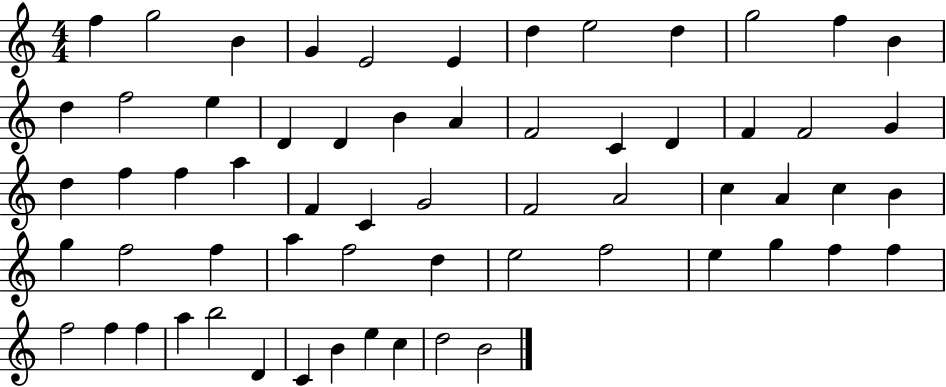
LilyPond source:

{
  \clef treble
  \numericTimeSignature
  \time 4/4
  \key c \major
  f''4 g''2 b'4 | g'4 e'2 e'4 | d''4 e''2 d''4 | g''2 f''4 b'4 | \break d''4 f''2 e''4 | d'4 d'4 b'4 a'4 | f'2 c'4 d'4 | f'4 f'2 g'4 | \break d''4 f''4 f''4 a''4 | f'4 c'4 g'2 | f'2 a'2 | c''4 a'4 c''4 b'4 | \break g''4 f''2 f''4 | a''4 f''2 d''4 | e''2 f''2 | e''4 g''4 f''4 f''4 | \break f''2 f''4 f''4 | a''4 b''2 d'4 | c'4 b'4 e''4 c''4 | d''2 b'2 | \break \bar "|."
}